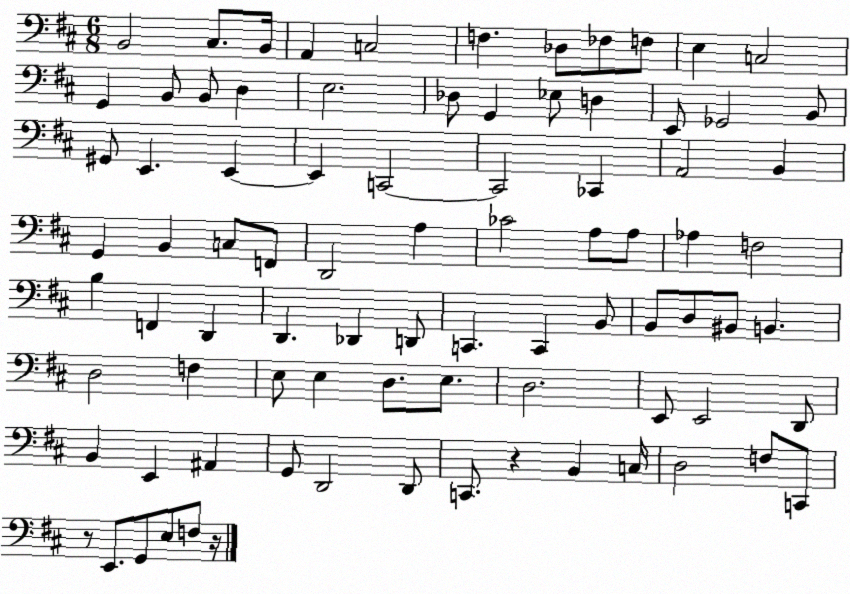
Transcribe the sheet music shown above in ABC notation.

X:1
T:
M:6/8
L:1/8
K:D clef=bass
B,,4 C,3/2 B,,/2 | A,,2 =C,4 | =F,3 _D, _F, =F, | E,2 =C,4 |
G,,2 B,, B,, D,2 | E,6 | _D, G,,2 _E, =D,2 | E,, _G,,4 B,, |
^G,, E,,3 E,,2- | E,,2 =C,,4- | =C,,4 _C,,2 | A,,4 B,,2 |
G,,2 B,,2 =C, =F,, | D,,4 A,2 | _C4 A, A, | _A,2 =F,4 |
B,2 =F,,2 D,,2 | D,,3 _D,,2 =D,, | =C,,3 =C,,2 B,, | B,, D, ^B,, =B,,3 |
D,4 =F,2 | E, E,2 D,3/2 E,3/2 | D,6 | E,, E,,4 D,, |
B,,2 E,,2 ^A,,2 | G,, D,,4 D,, | =C,,3/2 z2 B,,2 =C,/2 | D,4 =F, =C,, |
z E,,3/2 G,, E, =F, z/2 |]